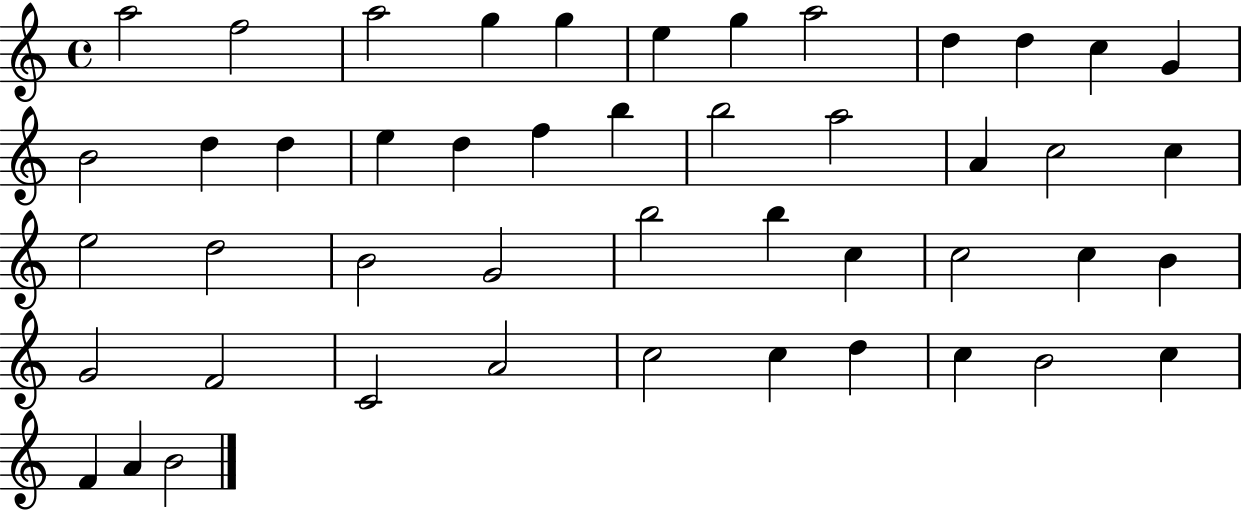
A5/h F5/h A5/h G5/q G5/q E5/q G5/q A5/h D5/q D5/q C5/q G4/q B4/h D5/q D5/q E5/q D5/q F5/q B5/q B5/h A5/h A4/q C5/h C5/q E5/h D5/h B4/h G4/h B5/h B5/q C5/q C5/h C5/q B4/q G4/h F4/h C4/h A4/h C5/h C5/q D5/q C5/q B4/h C5/q F4/q A4/q B4/h